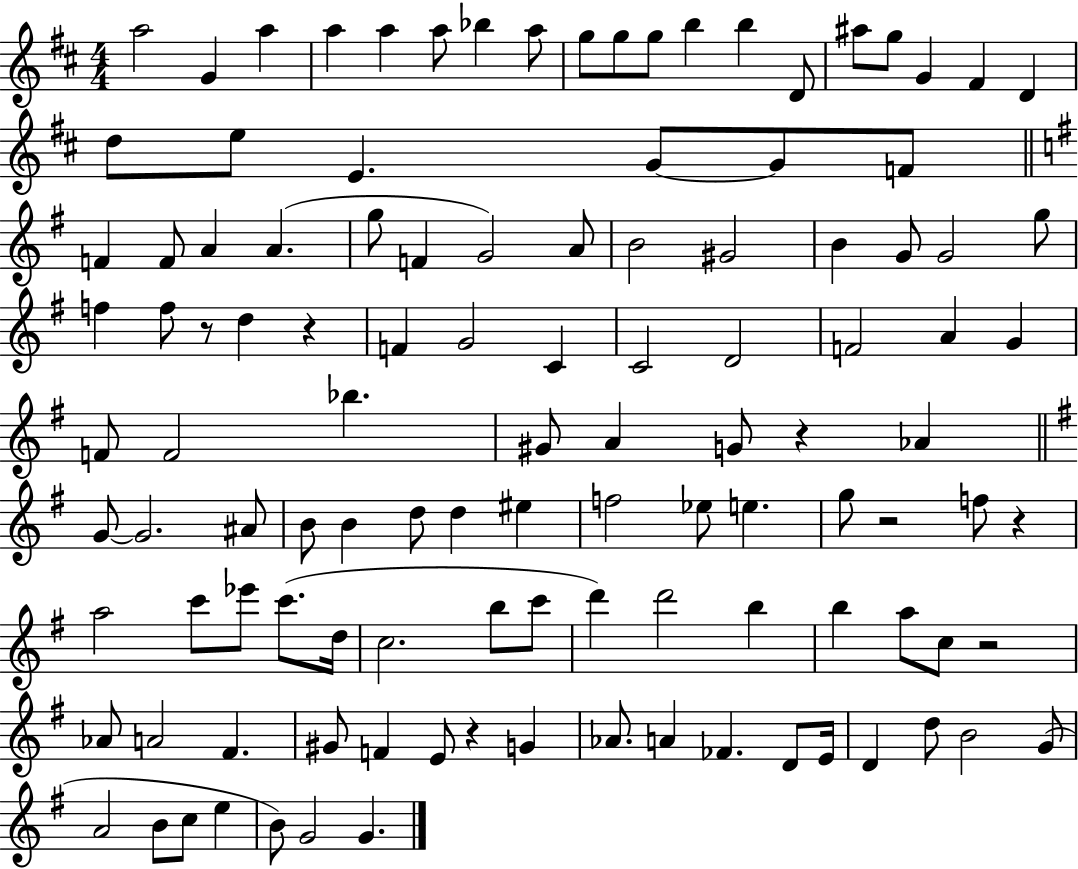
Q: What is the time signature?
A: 4/4